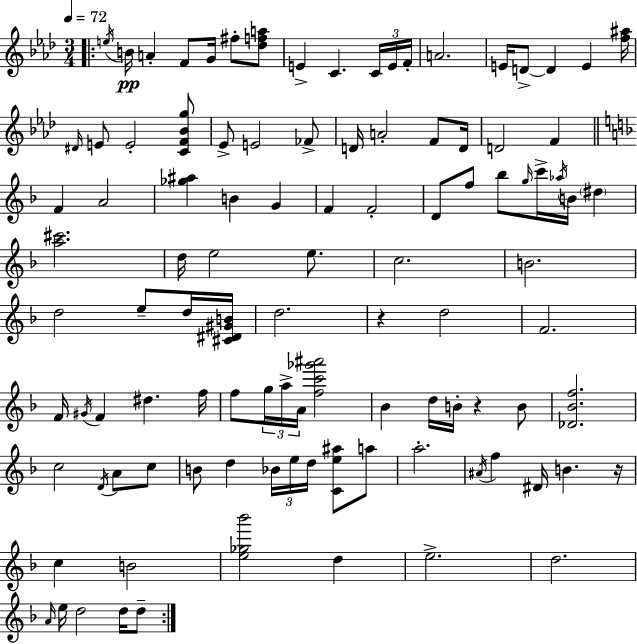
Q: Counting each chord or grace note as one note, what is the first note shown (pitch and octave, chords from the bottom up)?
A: E5